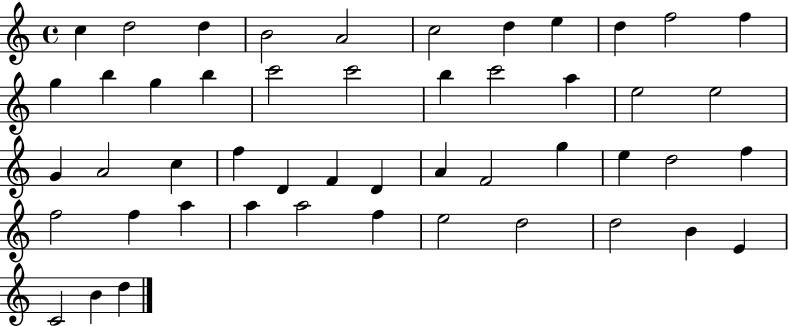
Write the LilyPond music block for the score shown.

{
  \clef treble
  \time 4/4
  \defaultTimeSignature
  \key c \major
  c''4 d''2 d''4 | b'2 a'2 | c''2 d''4 e''4 | d''4 f''2 f''4 | \break g''4 b''4 g''4 b''4 | c'''2 c'''2 | b''4 c'''2 a''4 | e''2 e''2 | \break g'4 a'2 c''4 | f''4 d'4 f'4 d'4 | a'4 f'2 g''4 | e''4 d''2 f''4 | \break f''2 f''4 a''4 | a''4 a''2 f''4 | e''2 d''2 | d''2 b'4 e'4 | \break c'2 b'4 d''4 | \bar "|."
}